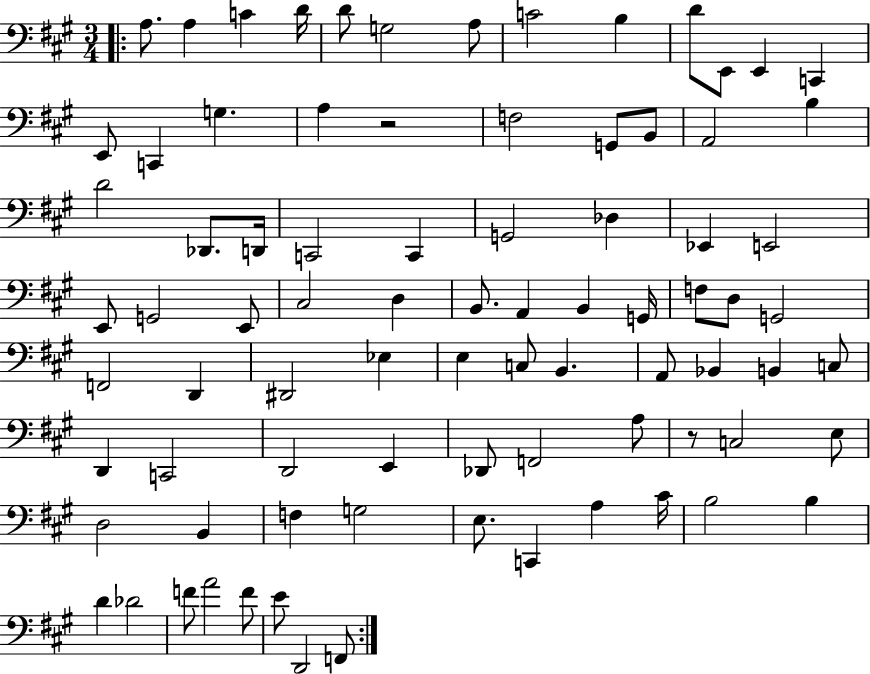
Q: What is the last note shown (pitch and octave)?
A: F2